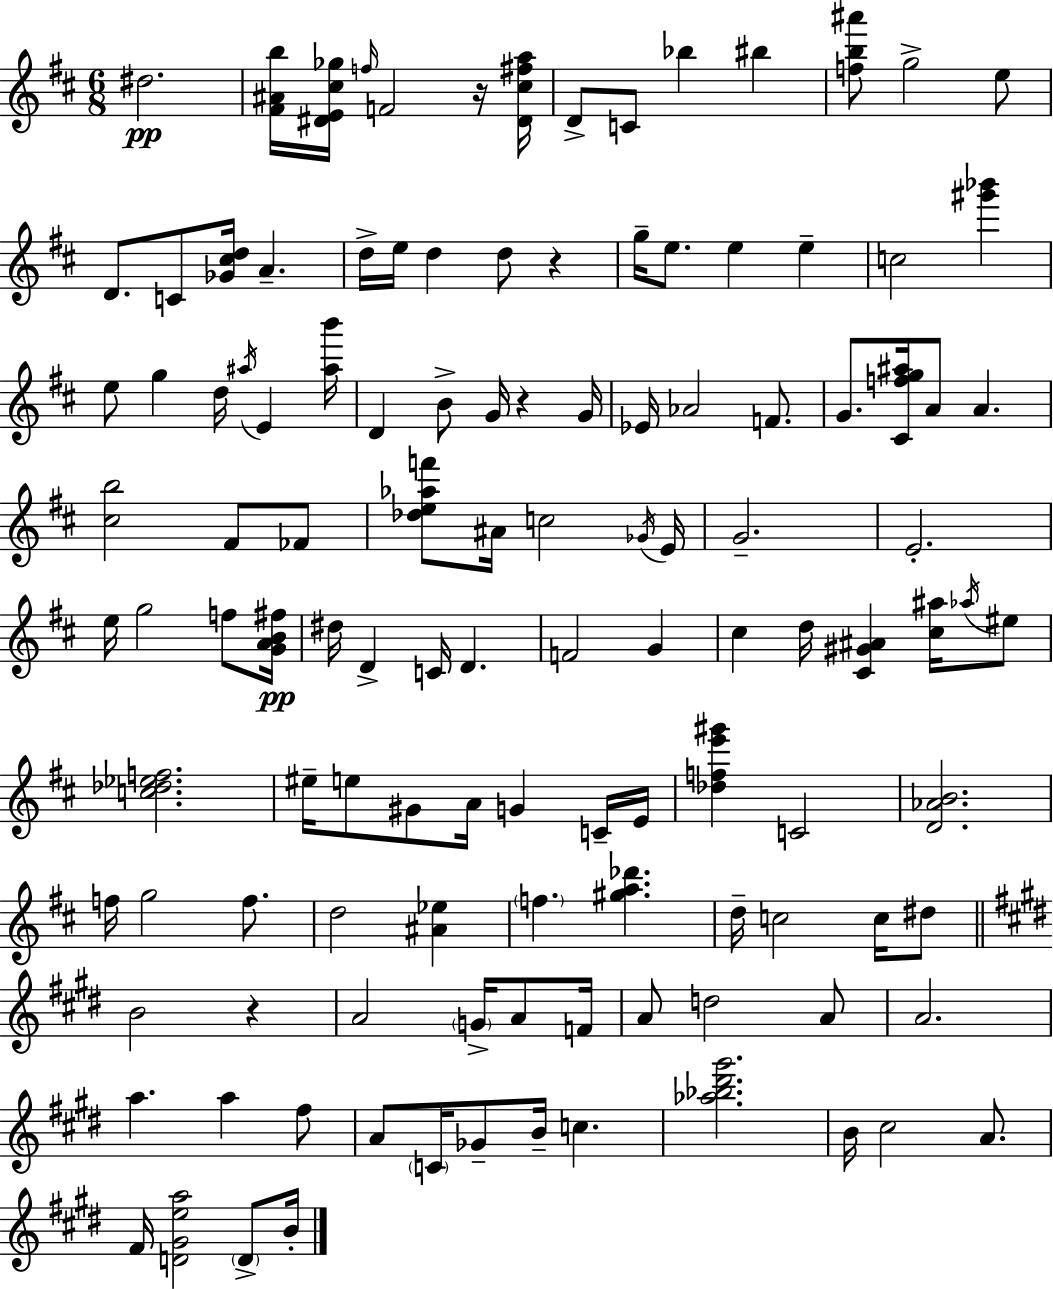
{
  \clef treble
  \numericTimeSignature
  \time 6/8
  \key d \major
  dis''2.\pp | <fis' ais' b''>16 <dis' e' cis'' ges''>16 \grace { f''16 } f'2 r16 <dis' cis'' fis'' a''>16 | d'8-> c'8 bes''4 bis''4 | <f'' b'' ais'''>8 g''2-> e''8 | \break d'8. c'8 <ges' cis'' d''>16 a'4.-- | d''16-> e''16 d''4 d''8 r4 | g''16-- e''8. e''4 e''4-- | c''2 <gis''' bes'''>4 | \break e''8 g''4 d''16 \acciaccatura { ais''16 } e'4 <ais'' b'''>16 | d'4 b'8-> g'16 r4 g'16 | ees'16 aes'2 f'8. | g'8. <cis' f'' g'' ais''>16 a'8 a'4. | \break <cis'' b''>2 fis'8 fes'8 | <des'' e'' aes'' f'''>8 ais'16 c''2 \acciaccatura { ges'16 } e'16 | g'2.-- | e'2.-. | \break e''16 g''2 f''8 <g' a' b' fis''>16\pp | dis''16 d'4-> c'16 d'4. | f'2 g'4 | cis''4 d''16 <cis' gis' ais'>4 <cis'' ais''>16 \acciaccatura { aes''16 } eis''8 | \break <c'' des'' ees'' f''>2. | eis''16-- e''8 gis'8 a'16 g'4 c'16-- e'16 | <des'' f'' e''' gis'''>4 c'2 | <d' aes' b'>2. | \break f''16 g''2 f''8. | d''2 <ais' ees''>4 | \parenthesize f''4. <gis'' a'' des'''>4. | d''16-- c''2 c''16 dis''8 | \break \bar "||" \break \key e \major b'2 r4 | a'2 \parenthesize g'16-> a'8 f'16 | a'8 d''2 a'8 | a'2. | \break a''4. a''4 fis''8 | a'8 \parenthesize c'16 ges'8-- b'16-- c''4. | <aes'' bes'' dis''' gis'''>2. | b'16 cis''2 a'8. | \break fis'16 <d' gis' e'' a''>2 \parenthesize d'8-> b'16-. | \bar "|."
}